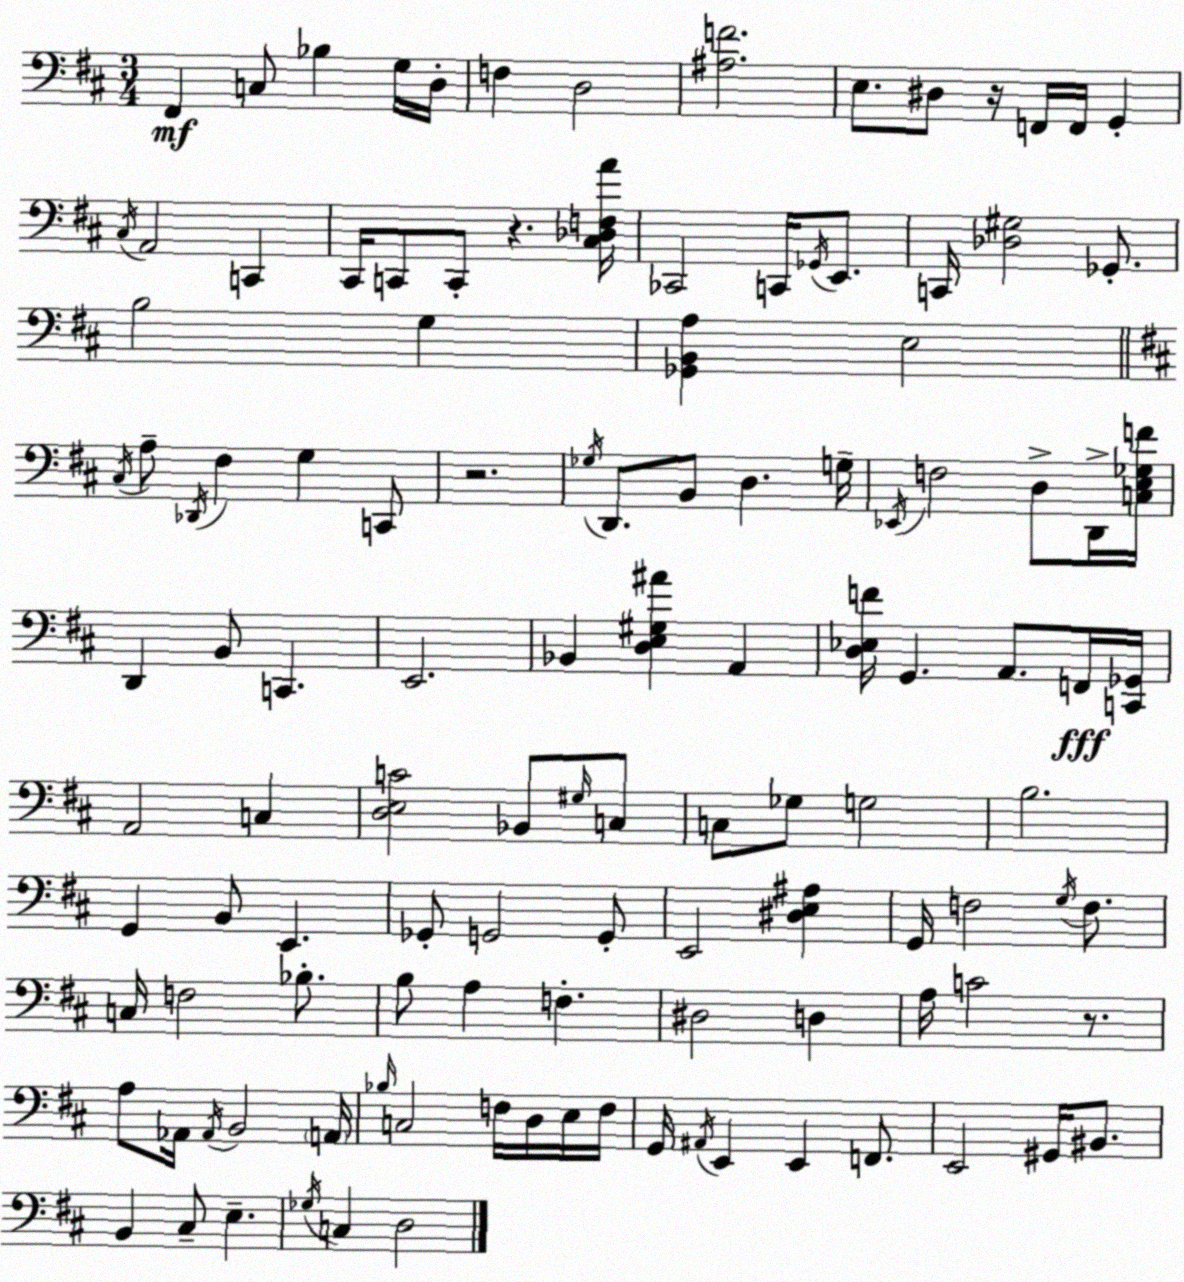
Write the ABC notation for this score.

X:1
T:
M:3/4
L:1/8
K:D clef=bass
!mf!F,,2 =C, _B,2 G,/2 .D,/2 | =F,2 D,4 | [^A,=F]6 | E,3/2 ^D, z/2 =F,,/2 =F,,/2 .G,,2 |
{/C,/2} A,,4 =C,,2 | C,,/2 =C,, .=C,, z3 [^C,_D,=F,A]/2 | _C,,4 =C,,/2 {/_G,,/2} E,,3/2 | =C,,/2 [_D,^G,]4 ._G,,3/2 |
B,4 G,2 | [_G,,B,,A,]2 E,4 ||
K:D clef=bass
{/C,/2} !tenuto!A, {/_D,,/2} F,2 G,2 =C,, | z6 | {/_G,/2} D,,3/2 B,, D,3 !tenuto!=G,/2 | {/_E,,/2} =F,4 !accent!D, !accent!D,,/2 [=C,=E,_G,=F]/2 |
D,,2 B,, =C,,3 | E,,6 | _B,,2 [D,E,^G,^A]2 =A,,2 | [D,_E,=F]/2 G,,3 A,,3/2 !fff!=F,,/2 [=C,,_G,,]/2 |
A,,4 =C,2 | [D,E,=C]4 _B,, {^G,/2} =C, | =C, _G, =G,4 | B,6 |
G,,2 B,, E,,3 | ._G,, =G,,4 .=G,, | E,,4 [^D,E,^A,]2 | G,,/2 =F,4 {/G,/2} =F,3/2 |
=C,/2 =F,4 ._B,3/2 | B, A,2 .=F,3 | ^D,4 =D,2 | A,/2 =C4 z3/2 |
A, _A,,/2 {/_A,,/2} B,,4 =A,,/2 | {_B,/2} =C,4 =F,/2 D,/2 E,/2 =F,/2 | G,,/2 {/^A,,/2} E,,2 E,,2 =F,,3/2 | E,,4 ^G,,/2 ^B,,3/2 |
B,,2 !tenuto!C, !tenuto!E,3 | {/_G,/2} =C,2 D,4 |]